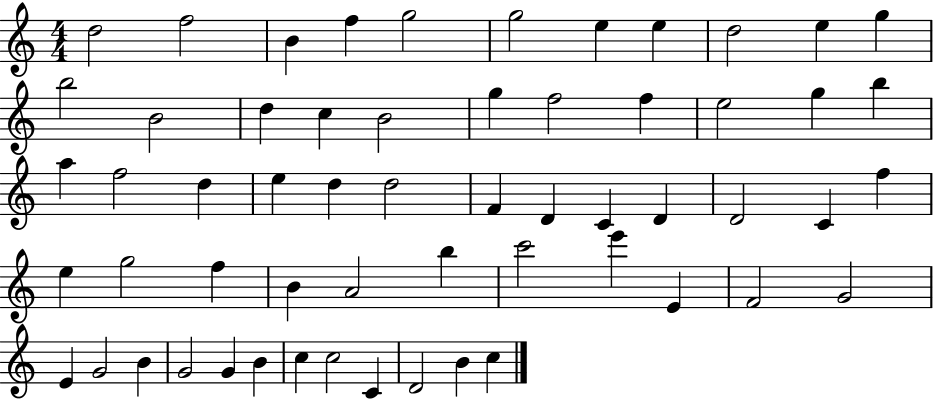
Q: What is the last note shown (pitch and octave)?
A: C5